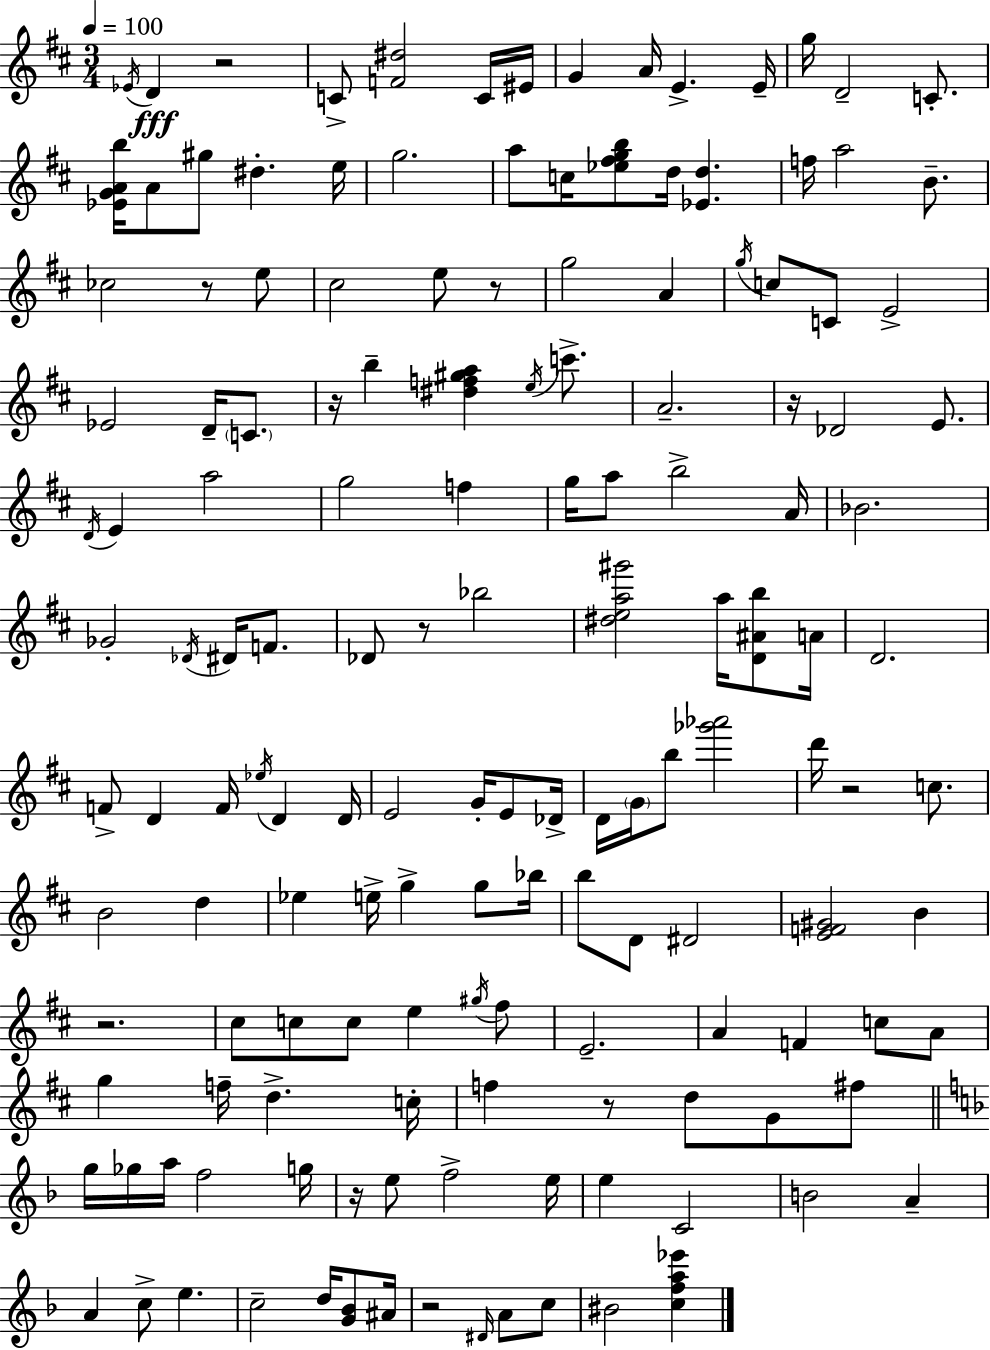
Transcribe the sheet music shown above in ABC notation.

X:1
T:
M:3/4
L:1/8
Q:1/4=100
K:D
{/_E/2} !fff!D2 z4 | !accent!=C [=F^d]4 =C/2 ^E/2 | G2 A/2 !accent!E3 !tenuto!E/2 | g/2 !tenuto!D4 .=C3/2 |
[_EGAb]/2 A ^g .^d3 =e/2 | g6 | a =c/2 [_efgb] d/2 [_Ed]3 | =f/2 a4 !tenuto!B3/2 |
_c4 z e | c4 e z | g4 A2 | {/g/2} =c =C !accent!E4 |
_E4 !tenuto!D/2 =C3/2 | z/2 !tenuto!b2 [^d=f^ga]2 {/e/2} !accent!=c'3/2 | !tenuto!A6 | z/2 _D4 E3/2 |
{/D/2} E2 a4 | g4 =f2 | g/2 a !accent!b4 A/2 | _B6 |
._G4 {/_D/2} ^D/2 =F3/2 | _D z _b4 | [^dea^g']4 a/2 [=D^Ab] =A/2 | D6 |
!accent!=F D2 =F/2 {/_e/2} D2 D/2 | E4 .G/2 E !accent!_D/2 | D/2 G/2 b [_g'_a']4 | d'/2 z4 =c3/2 |
B4 d2 | _e2 !accent!=e/2 !accent!g2 g _b/2 | b D ^D4 | [E=F^G]4 B2 |
z6 | c =c =c e2 {/^g/2} f | !tenuto!E6 | A2 =F2 =c A |
g2 !tenuto!=f/2 !accent!d3 .=c/2 | =f2 z d G ^f ||
K:F
g/2 _g/2 a/2 f4 =g/2 | z/2 e !accent!f4 e/2 | e2 C4 | =B4 !tenuto!A2 |
A2 !accent!c e3 | !tenuto!c4 d/2 [GB] ^A/2 | z4 {^D/2} A c | ^B4 [cfa_e']2 |]